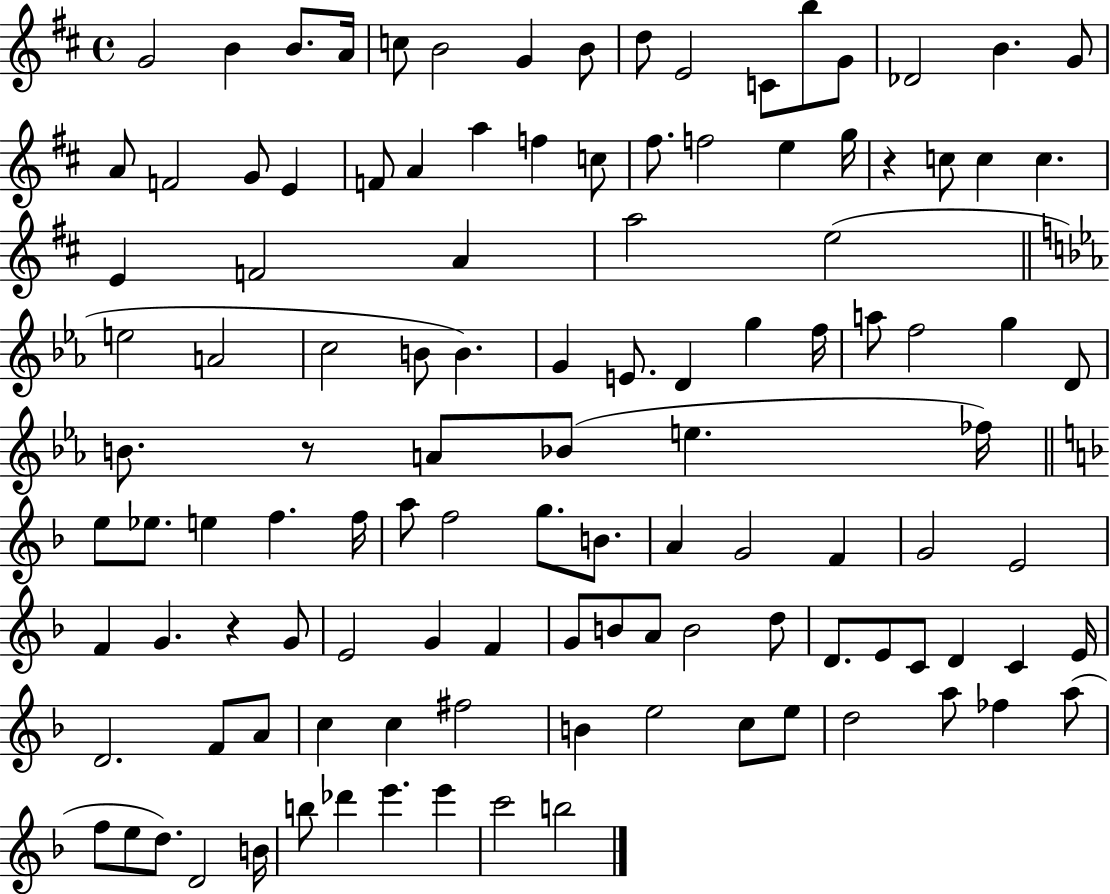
X:1
T:
M:C
L:1/8
K:D
G4 B2 B3/2 A/2 | =c B4 G2 B | d E4 =C b G | _D4 B3 G |
A =F4 G E2 | =F A2 a2 =f2 =c | f3/2 =f4 e2 g/2 | z2 =c =c2 =c3 |
E2 =F4 A2 | a4 (e4 ||
K:Eb
=e4 =A4 | c4 =B =B3) | G2 =E3/2 D2 g2 f/2 | =a f4 g2 D |
=B3/2 z =A (_B =e3 _f/2) ||
K:F
e _e3/2 =e2 f3 f/2 | a f4 g3/2 =B3/2 | A2 G4 F2 | G4 E4 |
F2 G3 z2 G | E4 G2 F2 | G =B A =B4 d | D3/2 E C D2 C2 E/2 |
D6 F A | c2 c2 ^f4 | =B2 e4 c e | d4 a _f2 (a |
f e d3/2) D4 =B/2 | =b _d'2 e'3 e'2 | c'4 =b4 |]